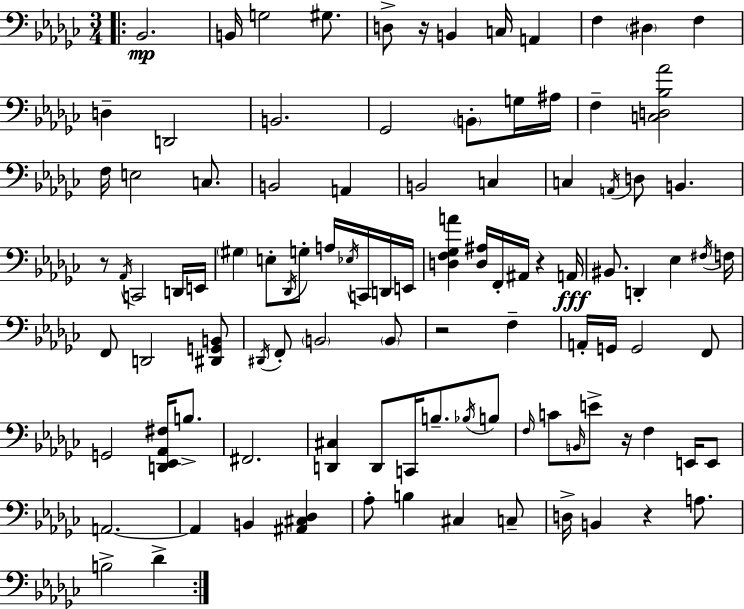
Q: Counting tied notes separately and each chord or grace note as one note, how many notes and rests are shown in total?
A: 102